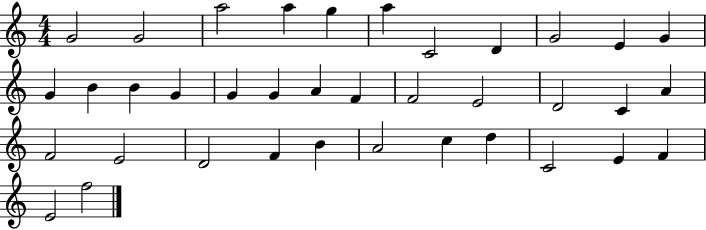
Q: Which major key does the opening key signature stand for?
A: C major